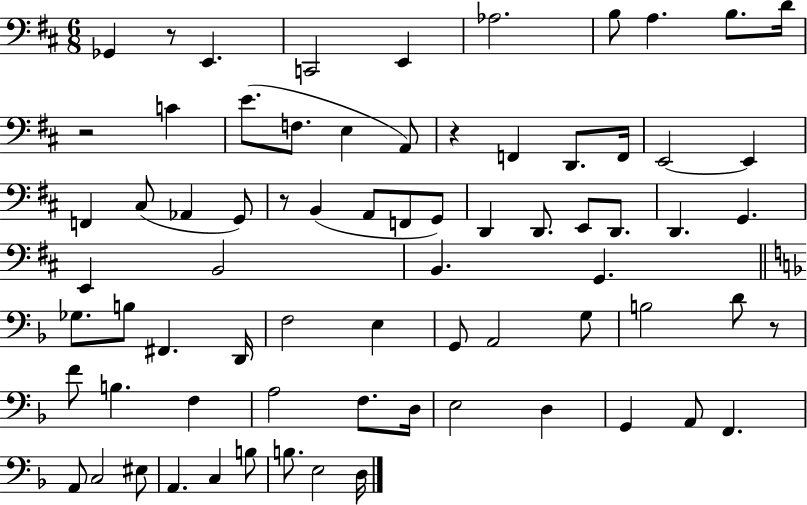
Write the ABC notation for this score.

X:1
T:
M:6/8
L:1/8
K:D clef=bass
_G,,2 z E,,3 | =C,,4 E,,2 | _A,6 | B, A,3 B,3/2 D/2 |
z4 =C2 | (E3/2 =F,3/2 E,2 A,,) | z2 =F,,2 D,,3/2 =F,,/2 | E,,4- E,,2 |
=F,,2 (C, _A,,2 G,,) | z (B,,2 A,, =F,, G,,) | D,,2 D,,3/2 E,, D,,3/2 | D,,3 G,,3 |
E,,2 B,,4 | B,,3 G,,3 ||
K:F clef=bass
_G,3/2 =B, ^F,,3 D,,/2 | F,4 E,2 | G,, A,,4 G, | =B,4 D z |
F =B,3 F,2 | A,4 F,3/2 D,/2 | E,4 D,2 | G,,2 A,, F,,3 |
A,, C,4 ^E, | A,,3 C,2 =B, | =B,3/2 E,4 D,/2 |]